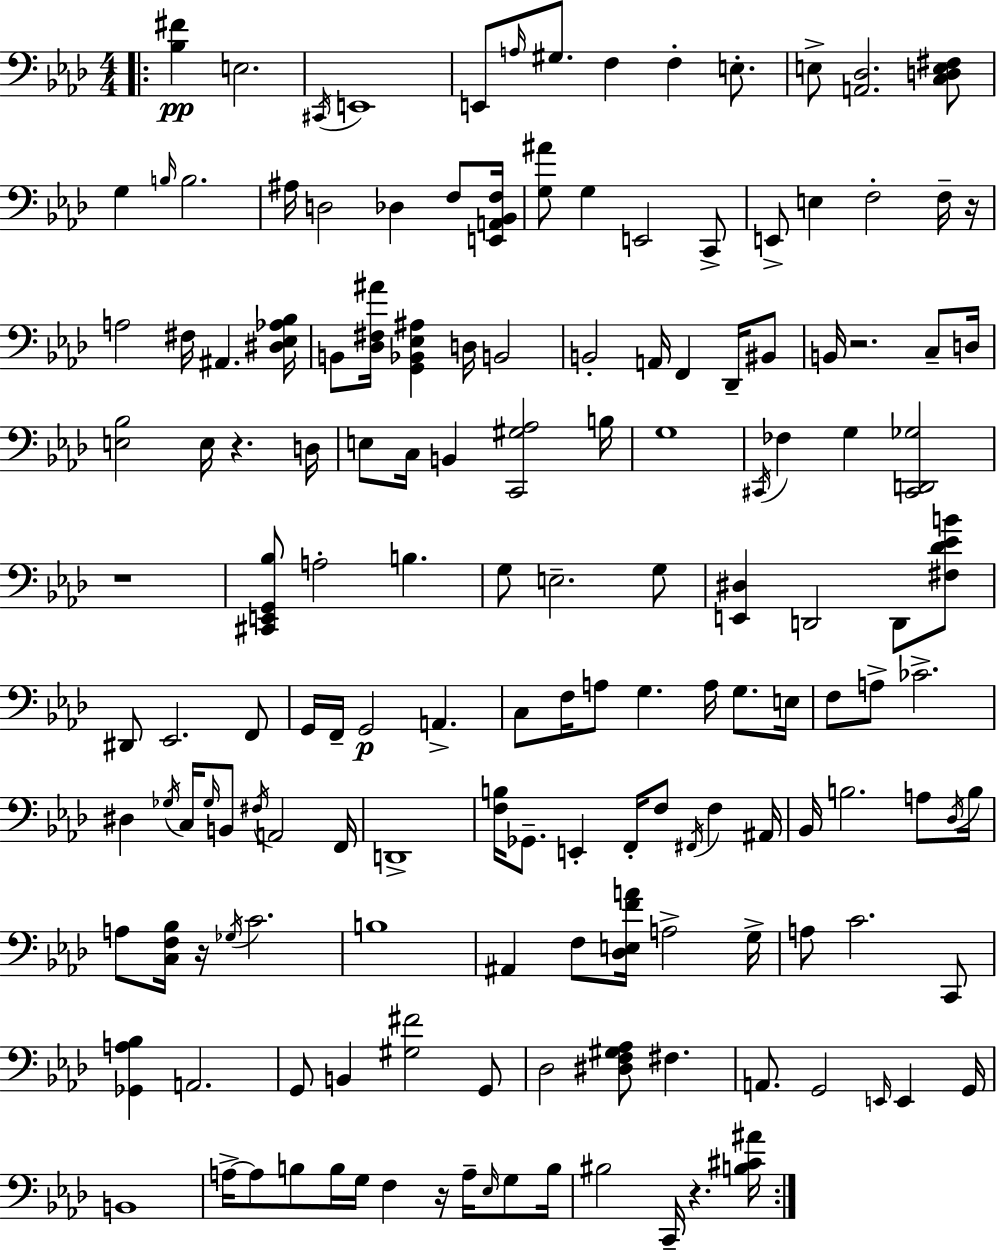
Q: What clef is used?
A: bass